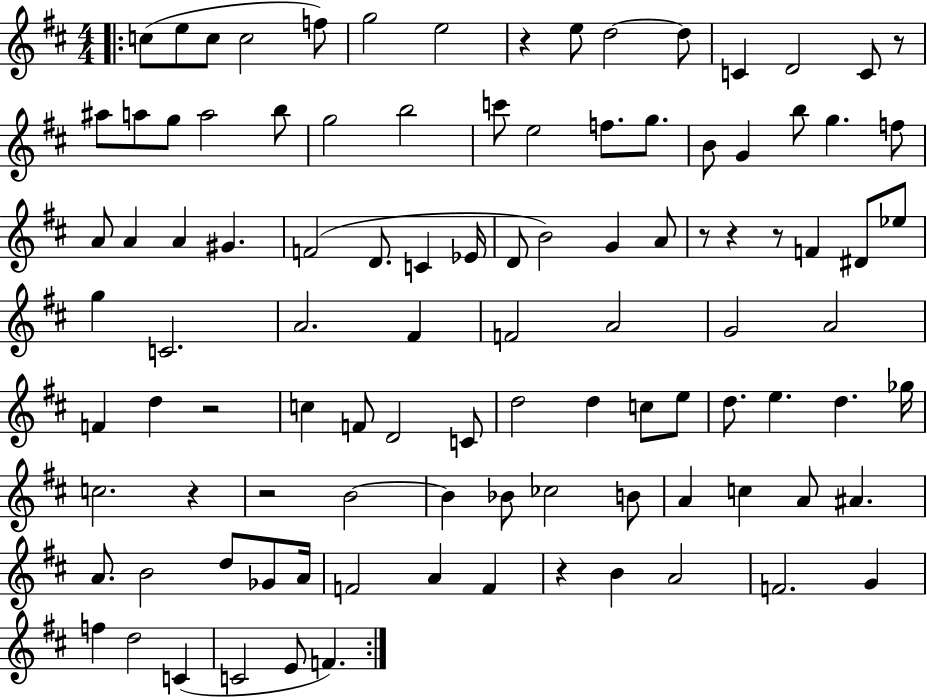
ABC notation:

X:1
T:
M:4/4
L:1/8
K:D
|: (=c e =c =c4 =f) | g4 e4 | z2 e d4- d | =C2 D4 =C z |
^a =a g =a4 b | g4 b4 | =c' e4 =f3/2 g3/2 | B G2 b g3 =f |
A A2 A2 ^G3 | (=F4 D3/2 =C2 _E/2 | D B4) G2 A | z z2 z =F2 ^D _e |
g2 =C6 | A6 F2 | =F4 A4 | G4 A4 |
=F2 d2 z4 | =c2 =F D4 =C | d4 d2 =c e | d3/2 e3 d3 _g/2 |
=c6 z2 | z4 B4- | B2 _B _c4 =B | A2 =c2 A ^A3 |
A3/2 B4 d _G A/2 | =F4 A2 =F2 | z2 B2 A4 | =F6 G2 |
=f2 d4 (=C2 | =C4 E =F3) :|